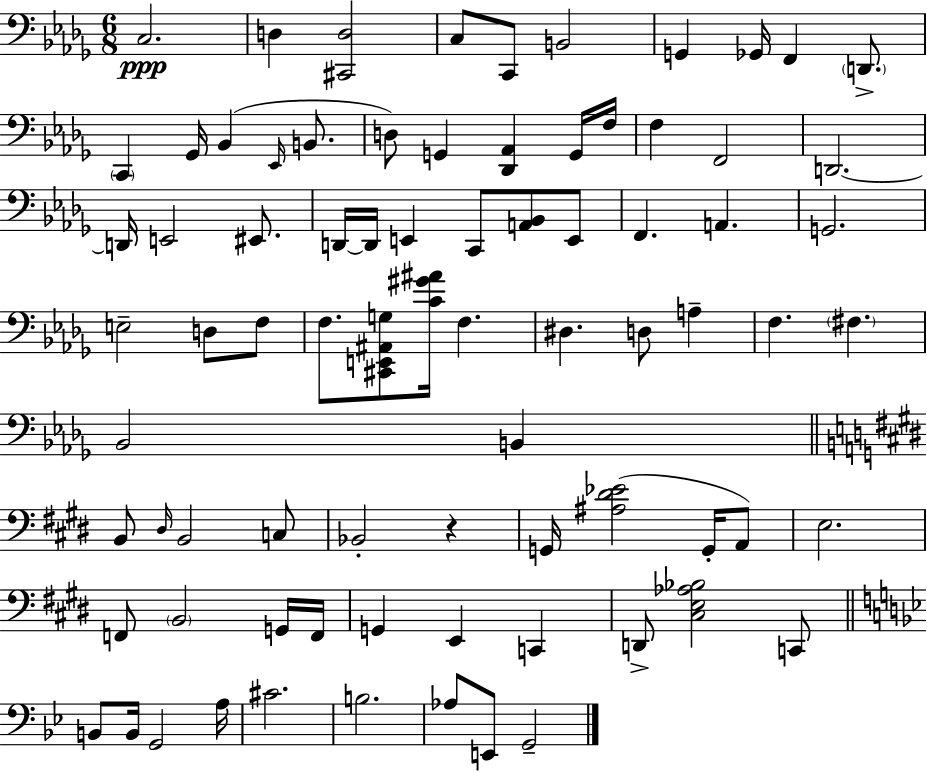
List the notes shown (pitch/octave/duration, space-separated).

C3/h. D3/q [C#2,D3]/h C3/e C2/e B2/h G2/q Gb2/s F2/q D2/e. C2/q Gb2/s Bb2/q {Eb2/s} B2/e. D3/e G2/q [Db2,Ab2]/q G2/s F3/s F3/q F2/h D2/h. D2/s E2/h E#2/e. D2/s D2/s E2/q C2/e [A2,Bb2]/e E2/e F2/q. A2/q. G2/h. E3/h D3/e F3/e F3/e. [C#2,E2,A#2,G3]/e [C4,G#4,A#4]/s F3/q. D#3/q. D3/e A3/q F3/q. F#3/q. Bb2/h B2/q B2/e {D#3/s} B2/h C3/e Bb2/h R/q G2/s [A#3,D#4,Eb4]/h G2/s A2/e E3/h. F2/e B2/h G2/s F2/s G2/q E2/q C2/q D2/e [C#3,E3,Ab3,Bb3]/h C2/e B2/e B2/s G2/h A3/s C#4/h. B3/h. Ab3/e E2/e G2/h